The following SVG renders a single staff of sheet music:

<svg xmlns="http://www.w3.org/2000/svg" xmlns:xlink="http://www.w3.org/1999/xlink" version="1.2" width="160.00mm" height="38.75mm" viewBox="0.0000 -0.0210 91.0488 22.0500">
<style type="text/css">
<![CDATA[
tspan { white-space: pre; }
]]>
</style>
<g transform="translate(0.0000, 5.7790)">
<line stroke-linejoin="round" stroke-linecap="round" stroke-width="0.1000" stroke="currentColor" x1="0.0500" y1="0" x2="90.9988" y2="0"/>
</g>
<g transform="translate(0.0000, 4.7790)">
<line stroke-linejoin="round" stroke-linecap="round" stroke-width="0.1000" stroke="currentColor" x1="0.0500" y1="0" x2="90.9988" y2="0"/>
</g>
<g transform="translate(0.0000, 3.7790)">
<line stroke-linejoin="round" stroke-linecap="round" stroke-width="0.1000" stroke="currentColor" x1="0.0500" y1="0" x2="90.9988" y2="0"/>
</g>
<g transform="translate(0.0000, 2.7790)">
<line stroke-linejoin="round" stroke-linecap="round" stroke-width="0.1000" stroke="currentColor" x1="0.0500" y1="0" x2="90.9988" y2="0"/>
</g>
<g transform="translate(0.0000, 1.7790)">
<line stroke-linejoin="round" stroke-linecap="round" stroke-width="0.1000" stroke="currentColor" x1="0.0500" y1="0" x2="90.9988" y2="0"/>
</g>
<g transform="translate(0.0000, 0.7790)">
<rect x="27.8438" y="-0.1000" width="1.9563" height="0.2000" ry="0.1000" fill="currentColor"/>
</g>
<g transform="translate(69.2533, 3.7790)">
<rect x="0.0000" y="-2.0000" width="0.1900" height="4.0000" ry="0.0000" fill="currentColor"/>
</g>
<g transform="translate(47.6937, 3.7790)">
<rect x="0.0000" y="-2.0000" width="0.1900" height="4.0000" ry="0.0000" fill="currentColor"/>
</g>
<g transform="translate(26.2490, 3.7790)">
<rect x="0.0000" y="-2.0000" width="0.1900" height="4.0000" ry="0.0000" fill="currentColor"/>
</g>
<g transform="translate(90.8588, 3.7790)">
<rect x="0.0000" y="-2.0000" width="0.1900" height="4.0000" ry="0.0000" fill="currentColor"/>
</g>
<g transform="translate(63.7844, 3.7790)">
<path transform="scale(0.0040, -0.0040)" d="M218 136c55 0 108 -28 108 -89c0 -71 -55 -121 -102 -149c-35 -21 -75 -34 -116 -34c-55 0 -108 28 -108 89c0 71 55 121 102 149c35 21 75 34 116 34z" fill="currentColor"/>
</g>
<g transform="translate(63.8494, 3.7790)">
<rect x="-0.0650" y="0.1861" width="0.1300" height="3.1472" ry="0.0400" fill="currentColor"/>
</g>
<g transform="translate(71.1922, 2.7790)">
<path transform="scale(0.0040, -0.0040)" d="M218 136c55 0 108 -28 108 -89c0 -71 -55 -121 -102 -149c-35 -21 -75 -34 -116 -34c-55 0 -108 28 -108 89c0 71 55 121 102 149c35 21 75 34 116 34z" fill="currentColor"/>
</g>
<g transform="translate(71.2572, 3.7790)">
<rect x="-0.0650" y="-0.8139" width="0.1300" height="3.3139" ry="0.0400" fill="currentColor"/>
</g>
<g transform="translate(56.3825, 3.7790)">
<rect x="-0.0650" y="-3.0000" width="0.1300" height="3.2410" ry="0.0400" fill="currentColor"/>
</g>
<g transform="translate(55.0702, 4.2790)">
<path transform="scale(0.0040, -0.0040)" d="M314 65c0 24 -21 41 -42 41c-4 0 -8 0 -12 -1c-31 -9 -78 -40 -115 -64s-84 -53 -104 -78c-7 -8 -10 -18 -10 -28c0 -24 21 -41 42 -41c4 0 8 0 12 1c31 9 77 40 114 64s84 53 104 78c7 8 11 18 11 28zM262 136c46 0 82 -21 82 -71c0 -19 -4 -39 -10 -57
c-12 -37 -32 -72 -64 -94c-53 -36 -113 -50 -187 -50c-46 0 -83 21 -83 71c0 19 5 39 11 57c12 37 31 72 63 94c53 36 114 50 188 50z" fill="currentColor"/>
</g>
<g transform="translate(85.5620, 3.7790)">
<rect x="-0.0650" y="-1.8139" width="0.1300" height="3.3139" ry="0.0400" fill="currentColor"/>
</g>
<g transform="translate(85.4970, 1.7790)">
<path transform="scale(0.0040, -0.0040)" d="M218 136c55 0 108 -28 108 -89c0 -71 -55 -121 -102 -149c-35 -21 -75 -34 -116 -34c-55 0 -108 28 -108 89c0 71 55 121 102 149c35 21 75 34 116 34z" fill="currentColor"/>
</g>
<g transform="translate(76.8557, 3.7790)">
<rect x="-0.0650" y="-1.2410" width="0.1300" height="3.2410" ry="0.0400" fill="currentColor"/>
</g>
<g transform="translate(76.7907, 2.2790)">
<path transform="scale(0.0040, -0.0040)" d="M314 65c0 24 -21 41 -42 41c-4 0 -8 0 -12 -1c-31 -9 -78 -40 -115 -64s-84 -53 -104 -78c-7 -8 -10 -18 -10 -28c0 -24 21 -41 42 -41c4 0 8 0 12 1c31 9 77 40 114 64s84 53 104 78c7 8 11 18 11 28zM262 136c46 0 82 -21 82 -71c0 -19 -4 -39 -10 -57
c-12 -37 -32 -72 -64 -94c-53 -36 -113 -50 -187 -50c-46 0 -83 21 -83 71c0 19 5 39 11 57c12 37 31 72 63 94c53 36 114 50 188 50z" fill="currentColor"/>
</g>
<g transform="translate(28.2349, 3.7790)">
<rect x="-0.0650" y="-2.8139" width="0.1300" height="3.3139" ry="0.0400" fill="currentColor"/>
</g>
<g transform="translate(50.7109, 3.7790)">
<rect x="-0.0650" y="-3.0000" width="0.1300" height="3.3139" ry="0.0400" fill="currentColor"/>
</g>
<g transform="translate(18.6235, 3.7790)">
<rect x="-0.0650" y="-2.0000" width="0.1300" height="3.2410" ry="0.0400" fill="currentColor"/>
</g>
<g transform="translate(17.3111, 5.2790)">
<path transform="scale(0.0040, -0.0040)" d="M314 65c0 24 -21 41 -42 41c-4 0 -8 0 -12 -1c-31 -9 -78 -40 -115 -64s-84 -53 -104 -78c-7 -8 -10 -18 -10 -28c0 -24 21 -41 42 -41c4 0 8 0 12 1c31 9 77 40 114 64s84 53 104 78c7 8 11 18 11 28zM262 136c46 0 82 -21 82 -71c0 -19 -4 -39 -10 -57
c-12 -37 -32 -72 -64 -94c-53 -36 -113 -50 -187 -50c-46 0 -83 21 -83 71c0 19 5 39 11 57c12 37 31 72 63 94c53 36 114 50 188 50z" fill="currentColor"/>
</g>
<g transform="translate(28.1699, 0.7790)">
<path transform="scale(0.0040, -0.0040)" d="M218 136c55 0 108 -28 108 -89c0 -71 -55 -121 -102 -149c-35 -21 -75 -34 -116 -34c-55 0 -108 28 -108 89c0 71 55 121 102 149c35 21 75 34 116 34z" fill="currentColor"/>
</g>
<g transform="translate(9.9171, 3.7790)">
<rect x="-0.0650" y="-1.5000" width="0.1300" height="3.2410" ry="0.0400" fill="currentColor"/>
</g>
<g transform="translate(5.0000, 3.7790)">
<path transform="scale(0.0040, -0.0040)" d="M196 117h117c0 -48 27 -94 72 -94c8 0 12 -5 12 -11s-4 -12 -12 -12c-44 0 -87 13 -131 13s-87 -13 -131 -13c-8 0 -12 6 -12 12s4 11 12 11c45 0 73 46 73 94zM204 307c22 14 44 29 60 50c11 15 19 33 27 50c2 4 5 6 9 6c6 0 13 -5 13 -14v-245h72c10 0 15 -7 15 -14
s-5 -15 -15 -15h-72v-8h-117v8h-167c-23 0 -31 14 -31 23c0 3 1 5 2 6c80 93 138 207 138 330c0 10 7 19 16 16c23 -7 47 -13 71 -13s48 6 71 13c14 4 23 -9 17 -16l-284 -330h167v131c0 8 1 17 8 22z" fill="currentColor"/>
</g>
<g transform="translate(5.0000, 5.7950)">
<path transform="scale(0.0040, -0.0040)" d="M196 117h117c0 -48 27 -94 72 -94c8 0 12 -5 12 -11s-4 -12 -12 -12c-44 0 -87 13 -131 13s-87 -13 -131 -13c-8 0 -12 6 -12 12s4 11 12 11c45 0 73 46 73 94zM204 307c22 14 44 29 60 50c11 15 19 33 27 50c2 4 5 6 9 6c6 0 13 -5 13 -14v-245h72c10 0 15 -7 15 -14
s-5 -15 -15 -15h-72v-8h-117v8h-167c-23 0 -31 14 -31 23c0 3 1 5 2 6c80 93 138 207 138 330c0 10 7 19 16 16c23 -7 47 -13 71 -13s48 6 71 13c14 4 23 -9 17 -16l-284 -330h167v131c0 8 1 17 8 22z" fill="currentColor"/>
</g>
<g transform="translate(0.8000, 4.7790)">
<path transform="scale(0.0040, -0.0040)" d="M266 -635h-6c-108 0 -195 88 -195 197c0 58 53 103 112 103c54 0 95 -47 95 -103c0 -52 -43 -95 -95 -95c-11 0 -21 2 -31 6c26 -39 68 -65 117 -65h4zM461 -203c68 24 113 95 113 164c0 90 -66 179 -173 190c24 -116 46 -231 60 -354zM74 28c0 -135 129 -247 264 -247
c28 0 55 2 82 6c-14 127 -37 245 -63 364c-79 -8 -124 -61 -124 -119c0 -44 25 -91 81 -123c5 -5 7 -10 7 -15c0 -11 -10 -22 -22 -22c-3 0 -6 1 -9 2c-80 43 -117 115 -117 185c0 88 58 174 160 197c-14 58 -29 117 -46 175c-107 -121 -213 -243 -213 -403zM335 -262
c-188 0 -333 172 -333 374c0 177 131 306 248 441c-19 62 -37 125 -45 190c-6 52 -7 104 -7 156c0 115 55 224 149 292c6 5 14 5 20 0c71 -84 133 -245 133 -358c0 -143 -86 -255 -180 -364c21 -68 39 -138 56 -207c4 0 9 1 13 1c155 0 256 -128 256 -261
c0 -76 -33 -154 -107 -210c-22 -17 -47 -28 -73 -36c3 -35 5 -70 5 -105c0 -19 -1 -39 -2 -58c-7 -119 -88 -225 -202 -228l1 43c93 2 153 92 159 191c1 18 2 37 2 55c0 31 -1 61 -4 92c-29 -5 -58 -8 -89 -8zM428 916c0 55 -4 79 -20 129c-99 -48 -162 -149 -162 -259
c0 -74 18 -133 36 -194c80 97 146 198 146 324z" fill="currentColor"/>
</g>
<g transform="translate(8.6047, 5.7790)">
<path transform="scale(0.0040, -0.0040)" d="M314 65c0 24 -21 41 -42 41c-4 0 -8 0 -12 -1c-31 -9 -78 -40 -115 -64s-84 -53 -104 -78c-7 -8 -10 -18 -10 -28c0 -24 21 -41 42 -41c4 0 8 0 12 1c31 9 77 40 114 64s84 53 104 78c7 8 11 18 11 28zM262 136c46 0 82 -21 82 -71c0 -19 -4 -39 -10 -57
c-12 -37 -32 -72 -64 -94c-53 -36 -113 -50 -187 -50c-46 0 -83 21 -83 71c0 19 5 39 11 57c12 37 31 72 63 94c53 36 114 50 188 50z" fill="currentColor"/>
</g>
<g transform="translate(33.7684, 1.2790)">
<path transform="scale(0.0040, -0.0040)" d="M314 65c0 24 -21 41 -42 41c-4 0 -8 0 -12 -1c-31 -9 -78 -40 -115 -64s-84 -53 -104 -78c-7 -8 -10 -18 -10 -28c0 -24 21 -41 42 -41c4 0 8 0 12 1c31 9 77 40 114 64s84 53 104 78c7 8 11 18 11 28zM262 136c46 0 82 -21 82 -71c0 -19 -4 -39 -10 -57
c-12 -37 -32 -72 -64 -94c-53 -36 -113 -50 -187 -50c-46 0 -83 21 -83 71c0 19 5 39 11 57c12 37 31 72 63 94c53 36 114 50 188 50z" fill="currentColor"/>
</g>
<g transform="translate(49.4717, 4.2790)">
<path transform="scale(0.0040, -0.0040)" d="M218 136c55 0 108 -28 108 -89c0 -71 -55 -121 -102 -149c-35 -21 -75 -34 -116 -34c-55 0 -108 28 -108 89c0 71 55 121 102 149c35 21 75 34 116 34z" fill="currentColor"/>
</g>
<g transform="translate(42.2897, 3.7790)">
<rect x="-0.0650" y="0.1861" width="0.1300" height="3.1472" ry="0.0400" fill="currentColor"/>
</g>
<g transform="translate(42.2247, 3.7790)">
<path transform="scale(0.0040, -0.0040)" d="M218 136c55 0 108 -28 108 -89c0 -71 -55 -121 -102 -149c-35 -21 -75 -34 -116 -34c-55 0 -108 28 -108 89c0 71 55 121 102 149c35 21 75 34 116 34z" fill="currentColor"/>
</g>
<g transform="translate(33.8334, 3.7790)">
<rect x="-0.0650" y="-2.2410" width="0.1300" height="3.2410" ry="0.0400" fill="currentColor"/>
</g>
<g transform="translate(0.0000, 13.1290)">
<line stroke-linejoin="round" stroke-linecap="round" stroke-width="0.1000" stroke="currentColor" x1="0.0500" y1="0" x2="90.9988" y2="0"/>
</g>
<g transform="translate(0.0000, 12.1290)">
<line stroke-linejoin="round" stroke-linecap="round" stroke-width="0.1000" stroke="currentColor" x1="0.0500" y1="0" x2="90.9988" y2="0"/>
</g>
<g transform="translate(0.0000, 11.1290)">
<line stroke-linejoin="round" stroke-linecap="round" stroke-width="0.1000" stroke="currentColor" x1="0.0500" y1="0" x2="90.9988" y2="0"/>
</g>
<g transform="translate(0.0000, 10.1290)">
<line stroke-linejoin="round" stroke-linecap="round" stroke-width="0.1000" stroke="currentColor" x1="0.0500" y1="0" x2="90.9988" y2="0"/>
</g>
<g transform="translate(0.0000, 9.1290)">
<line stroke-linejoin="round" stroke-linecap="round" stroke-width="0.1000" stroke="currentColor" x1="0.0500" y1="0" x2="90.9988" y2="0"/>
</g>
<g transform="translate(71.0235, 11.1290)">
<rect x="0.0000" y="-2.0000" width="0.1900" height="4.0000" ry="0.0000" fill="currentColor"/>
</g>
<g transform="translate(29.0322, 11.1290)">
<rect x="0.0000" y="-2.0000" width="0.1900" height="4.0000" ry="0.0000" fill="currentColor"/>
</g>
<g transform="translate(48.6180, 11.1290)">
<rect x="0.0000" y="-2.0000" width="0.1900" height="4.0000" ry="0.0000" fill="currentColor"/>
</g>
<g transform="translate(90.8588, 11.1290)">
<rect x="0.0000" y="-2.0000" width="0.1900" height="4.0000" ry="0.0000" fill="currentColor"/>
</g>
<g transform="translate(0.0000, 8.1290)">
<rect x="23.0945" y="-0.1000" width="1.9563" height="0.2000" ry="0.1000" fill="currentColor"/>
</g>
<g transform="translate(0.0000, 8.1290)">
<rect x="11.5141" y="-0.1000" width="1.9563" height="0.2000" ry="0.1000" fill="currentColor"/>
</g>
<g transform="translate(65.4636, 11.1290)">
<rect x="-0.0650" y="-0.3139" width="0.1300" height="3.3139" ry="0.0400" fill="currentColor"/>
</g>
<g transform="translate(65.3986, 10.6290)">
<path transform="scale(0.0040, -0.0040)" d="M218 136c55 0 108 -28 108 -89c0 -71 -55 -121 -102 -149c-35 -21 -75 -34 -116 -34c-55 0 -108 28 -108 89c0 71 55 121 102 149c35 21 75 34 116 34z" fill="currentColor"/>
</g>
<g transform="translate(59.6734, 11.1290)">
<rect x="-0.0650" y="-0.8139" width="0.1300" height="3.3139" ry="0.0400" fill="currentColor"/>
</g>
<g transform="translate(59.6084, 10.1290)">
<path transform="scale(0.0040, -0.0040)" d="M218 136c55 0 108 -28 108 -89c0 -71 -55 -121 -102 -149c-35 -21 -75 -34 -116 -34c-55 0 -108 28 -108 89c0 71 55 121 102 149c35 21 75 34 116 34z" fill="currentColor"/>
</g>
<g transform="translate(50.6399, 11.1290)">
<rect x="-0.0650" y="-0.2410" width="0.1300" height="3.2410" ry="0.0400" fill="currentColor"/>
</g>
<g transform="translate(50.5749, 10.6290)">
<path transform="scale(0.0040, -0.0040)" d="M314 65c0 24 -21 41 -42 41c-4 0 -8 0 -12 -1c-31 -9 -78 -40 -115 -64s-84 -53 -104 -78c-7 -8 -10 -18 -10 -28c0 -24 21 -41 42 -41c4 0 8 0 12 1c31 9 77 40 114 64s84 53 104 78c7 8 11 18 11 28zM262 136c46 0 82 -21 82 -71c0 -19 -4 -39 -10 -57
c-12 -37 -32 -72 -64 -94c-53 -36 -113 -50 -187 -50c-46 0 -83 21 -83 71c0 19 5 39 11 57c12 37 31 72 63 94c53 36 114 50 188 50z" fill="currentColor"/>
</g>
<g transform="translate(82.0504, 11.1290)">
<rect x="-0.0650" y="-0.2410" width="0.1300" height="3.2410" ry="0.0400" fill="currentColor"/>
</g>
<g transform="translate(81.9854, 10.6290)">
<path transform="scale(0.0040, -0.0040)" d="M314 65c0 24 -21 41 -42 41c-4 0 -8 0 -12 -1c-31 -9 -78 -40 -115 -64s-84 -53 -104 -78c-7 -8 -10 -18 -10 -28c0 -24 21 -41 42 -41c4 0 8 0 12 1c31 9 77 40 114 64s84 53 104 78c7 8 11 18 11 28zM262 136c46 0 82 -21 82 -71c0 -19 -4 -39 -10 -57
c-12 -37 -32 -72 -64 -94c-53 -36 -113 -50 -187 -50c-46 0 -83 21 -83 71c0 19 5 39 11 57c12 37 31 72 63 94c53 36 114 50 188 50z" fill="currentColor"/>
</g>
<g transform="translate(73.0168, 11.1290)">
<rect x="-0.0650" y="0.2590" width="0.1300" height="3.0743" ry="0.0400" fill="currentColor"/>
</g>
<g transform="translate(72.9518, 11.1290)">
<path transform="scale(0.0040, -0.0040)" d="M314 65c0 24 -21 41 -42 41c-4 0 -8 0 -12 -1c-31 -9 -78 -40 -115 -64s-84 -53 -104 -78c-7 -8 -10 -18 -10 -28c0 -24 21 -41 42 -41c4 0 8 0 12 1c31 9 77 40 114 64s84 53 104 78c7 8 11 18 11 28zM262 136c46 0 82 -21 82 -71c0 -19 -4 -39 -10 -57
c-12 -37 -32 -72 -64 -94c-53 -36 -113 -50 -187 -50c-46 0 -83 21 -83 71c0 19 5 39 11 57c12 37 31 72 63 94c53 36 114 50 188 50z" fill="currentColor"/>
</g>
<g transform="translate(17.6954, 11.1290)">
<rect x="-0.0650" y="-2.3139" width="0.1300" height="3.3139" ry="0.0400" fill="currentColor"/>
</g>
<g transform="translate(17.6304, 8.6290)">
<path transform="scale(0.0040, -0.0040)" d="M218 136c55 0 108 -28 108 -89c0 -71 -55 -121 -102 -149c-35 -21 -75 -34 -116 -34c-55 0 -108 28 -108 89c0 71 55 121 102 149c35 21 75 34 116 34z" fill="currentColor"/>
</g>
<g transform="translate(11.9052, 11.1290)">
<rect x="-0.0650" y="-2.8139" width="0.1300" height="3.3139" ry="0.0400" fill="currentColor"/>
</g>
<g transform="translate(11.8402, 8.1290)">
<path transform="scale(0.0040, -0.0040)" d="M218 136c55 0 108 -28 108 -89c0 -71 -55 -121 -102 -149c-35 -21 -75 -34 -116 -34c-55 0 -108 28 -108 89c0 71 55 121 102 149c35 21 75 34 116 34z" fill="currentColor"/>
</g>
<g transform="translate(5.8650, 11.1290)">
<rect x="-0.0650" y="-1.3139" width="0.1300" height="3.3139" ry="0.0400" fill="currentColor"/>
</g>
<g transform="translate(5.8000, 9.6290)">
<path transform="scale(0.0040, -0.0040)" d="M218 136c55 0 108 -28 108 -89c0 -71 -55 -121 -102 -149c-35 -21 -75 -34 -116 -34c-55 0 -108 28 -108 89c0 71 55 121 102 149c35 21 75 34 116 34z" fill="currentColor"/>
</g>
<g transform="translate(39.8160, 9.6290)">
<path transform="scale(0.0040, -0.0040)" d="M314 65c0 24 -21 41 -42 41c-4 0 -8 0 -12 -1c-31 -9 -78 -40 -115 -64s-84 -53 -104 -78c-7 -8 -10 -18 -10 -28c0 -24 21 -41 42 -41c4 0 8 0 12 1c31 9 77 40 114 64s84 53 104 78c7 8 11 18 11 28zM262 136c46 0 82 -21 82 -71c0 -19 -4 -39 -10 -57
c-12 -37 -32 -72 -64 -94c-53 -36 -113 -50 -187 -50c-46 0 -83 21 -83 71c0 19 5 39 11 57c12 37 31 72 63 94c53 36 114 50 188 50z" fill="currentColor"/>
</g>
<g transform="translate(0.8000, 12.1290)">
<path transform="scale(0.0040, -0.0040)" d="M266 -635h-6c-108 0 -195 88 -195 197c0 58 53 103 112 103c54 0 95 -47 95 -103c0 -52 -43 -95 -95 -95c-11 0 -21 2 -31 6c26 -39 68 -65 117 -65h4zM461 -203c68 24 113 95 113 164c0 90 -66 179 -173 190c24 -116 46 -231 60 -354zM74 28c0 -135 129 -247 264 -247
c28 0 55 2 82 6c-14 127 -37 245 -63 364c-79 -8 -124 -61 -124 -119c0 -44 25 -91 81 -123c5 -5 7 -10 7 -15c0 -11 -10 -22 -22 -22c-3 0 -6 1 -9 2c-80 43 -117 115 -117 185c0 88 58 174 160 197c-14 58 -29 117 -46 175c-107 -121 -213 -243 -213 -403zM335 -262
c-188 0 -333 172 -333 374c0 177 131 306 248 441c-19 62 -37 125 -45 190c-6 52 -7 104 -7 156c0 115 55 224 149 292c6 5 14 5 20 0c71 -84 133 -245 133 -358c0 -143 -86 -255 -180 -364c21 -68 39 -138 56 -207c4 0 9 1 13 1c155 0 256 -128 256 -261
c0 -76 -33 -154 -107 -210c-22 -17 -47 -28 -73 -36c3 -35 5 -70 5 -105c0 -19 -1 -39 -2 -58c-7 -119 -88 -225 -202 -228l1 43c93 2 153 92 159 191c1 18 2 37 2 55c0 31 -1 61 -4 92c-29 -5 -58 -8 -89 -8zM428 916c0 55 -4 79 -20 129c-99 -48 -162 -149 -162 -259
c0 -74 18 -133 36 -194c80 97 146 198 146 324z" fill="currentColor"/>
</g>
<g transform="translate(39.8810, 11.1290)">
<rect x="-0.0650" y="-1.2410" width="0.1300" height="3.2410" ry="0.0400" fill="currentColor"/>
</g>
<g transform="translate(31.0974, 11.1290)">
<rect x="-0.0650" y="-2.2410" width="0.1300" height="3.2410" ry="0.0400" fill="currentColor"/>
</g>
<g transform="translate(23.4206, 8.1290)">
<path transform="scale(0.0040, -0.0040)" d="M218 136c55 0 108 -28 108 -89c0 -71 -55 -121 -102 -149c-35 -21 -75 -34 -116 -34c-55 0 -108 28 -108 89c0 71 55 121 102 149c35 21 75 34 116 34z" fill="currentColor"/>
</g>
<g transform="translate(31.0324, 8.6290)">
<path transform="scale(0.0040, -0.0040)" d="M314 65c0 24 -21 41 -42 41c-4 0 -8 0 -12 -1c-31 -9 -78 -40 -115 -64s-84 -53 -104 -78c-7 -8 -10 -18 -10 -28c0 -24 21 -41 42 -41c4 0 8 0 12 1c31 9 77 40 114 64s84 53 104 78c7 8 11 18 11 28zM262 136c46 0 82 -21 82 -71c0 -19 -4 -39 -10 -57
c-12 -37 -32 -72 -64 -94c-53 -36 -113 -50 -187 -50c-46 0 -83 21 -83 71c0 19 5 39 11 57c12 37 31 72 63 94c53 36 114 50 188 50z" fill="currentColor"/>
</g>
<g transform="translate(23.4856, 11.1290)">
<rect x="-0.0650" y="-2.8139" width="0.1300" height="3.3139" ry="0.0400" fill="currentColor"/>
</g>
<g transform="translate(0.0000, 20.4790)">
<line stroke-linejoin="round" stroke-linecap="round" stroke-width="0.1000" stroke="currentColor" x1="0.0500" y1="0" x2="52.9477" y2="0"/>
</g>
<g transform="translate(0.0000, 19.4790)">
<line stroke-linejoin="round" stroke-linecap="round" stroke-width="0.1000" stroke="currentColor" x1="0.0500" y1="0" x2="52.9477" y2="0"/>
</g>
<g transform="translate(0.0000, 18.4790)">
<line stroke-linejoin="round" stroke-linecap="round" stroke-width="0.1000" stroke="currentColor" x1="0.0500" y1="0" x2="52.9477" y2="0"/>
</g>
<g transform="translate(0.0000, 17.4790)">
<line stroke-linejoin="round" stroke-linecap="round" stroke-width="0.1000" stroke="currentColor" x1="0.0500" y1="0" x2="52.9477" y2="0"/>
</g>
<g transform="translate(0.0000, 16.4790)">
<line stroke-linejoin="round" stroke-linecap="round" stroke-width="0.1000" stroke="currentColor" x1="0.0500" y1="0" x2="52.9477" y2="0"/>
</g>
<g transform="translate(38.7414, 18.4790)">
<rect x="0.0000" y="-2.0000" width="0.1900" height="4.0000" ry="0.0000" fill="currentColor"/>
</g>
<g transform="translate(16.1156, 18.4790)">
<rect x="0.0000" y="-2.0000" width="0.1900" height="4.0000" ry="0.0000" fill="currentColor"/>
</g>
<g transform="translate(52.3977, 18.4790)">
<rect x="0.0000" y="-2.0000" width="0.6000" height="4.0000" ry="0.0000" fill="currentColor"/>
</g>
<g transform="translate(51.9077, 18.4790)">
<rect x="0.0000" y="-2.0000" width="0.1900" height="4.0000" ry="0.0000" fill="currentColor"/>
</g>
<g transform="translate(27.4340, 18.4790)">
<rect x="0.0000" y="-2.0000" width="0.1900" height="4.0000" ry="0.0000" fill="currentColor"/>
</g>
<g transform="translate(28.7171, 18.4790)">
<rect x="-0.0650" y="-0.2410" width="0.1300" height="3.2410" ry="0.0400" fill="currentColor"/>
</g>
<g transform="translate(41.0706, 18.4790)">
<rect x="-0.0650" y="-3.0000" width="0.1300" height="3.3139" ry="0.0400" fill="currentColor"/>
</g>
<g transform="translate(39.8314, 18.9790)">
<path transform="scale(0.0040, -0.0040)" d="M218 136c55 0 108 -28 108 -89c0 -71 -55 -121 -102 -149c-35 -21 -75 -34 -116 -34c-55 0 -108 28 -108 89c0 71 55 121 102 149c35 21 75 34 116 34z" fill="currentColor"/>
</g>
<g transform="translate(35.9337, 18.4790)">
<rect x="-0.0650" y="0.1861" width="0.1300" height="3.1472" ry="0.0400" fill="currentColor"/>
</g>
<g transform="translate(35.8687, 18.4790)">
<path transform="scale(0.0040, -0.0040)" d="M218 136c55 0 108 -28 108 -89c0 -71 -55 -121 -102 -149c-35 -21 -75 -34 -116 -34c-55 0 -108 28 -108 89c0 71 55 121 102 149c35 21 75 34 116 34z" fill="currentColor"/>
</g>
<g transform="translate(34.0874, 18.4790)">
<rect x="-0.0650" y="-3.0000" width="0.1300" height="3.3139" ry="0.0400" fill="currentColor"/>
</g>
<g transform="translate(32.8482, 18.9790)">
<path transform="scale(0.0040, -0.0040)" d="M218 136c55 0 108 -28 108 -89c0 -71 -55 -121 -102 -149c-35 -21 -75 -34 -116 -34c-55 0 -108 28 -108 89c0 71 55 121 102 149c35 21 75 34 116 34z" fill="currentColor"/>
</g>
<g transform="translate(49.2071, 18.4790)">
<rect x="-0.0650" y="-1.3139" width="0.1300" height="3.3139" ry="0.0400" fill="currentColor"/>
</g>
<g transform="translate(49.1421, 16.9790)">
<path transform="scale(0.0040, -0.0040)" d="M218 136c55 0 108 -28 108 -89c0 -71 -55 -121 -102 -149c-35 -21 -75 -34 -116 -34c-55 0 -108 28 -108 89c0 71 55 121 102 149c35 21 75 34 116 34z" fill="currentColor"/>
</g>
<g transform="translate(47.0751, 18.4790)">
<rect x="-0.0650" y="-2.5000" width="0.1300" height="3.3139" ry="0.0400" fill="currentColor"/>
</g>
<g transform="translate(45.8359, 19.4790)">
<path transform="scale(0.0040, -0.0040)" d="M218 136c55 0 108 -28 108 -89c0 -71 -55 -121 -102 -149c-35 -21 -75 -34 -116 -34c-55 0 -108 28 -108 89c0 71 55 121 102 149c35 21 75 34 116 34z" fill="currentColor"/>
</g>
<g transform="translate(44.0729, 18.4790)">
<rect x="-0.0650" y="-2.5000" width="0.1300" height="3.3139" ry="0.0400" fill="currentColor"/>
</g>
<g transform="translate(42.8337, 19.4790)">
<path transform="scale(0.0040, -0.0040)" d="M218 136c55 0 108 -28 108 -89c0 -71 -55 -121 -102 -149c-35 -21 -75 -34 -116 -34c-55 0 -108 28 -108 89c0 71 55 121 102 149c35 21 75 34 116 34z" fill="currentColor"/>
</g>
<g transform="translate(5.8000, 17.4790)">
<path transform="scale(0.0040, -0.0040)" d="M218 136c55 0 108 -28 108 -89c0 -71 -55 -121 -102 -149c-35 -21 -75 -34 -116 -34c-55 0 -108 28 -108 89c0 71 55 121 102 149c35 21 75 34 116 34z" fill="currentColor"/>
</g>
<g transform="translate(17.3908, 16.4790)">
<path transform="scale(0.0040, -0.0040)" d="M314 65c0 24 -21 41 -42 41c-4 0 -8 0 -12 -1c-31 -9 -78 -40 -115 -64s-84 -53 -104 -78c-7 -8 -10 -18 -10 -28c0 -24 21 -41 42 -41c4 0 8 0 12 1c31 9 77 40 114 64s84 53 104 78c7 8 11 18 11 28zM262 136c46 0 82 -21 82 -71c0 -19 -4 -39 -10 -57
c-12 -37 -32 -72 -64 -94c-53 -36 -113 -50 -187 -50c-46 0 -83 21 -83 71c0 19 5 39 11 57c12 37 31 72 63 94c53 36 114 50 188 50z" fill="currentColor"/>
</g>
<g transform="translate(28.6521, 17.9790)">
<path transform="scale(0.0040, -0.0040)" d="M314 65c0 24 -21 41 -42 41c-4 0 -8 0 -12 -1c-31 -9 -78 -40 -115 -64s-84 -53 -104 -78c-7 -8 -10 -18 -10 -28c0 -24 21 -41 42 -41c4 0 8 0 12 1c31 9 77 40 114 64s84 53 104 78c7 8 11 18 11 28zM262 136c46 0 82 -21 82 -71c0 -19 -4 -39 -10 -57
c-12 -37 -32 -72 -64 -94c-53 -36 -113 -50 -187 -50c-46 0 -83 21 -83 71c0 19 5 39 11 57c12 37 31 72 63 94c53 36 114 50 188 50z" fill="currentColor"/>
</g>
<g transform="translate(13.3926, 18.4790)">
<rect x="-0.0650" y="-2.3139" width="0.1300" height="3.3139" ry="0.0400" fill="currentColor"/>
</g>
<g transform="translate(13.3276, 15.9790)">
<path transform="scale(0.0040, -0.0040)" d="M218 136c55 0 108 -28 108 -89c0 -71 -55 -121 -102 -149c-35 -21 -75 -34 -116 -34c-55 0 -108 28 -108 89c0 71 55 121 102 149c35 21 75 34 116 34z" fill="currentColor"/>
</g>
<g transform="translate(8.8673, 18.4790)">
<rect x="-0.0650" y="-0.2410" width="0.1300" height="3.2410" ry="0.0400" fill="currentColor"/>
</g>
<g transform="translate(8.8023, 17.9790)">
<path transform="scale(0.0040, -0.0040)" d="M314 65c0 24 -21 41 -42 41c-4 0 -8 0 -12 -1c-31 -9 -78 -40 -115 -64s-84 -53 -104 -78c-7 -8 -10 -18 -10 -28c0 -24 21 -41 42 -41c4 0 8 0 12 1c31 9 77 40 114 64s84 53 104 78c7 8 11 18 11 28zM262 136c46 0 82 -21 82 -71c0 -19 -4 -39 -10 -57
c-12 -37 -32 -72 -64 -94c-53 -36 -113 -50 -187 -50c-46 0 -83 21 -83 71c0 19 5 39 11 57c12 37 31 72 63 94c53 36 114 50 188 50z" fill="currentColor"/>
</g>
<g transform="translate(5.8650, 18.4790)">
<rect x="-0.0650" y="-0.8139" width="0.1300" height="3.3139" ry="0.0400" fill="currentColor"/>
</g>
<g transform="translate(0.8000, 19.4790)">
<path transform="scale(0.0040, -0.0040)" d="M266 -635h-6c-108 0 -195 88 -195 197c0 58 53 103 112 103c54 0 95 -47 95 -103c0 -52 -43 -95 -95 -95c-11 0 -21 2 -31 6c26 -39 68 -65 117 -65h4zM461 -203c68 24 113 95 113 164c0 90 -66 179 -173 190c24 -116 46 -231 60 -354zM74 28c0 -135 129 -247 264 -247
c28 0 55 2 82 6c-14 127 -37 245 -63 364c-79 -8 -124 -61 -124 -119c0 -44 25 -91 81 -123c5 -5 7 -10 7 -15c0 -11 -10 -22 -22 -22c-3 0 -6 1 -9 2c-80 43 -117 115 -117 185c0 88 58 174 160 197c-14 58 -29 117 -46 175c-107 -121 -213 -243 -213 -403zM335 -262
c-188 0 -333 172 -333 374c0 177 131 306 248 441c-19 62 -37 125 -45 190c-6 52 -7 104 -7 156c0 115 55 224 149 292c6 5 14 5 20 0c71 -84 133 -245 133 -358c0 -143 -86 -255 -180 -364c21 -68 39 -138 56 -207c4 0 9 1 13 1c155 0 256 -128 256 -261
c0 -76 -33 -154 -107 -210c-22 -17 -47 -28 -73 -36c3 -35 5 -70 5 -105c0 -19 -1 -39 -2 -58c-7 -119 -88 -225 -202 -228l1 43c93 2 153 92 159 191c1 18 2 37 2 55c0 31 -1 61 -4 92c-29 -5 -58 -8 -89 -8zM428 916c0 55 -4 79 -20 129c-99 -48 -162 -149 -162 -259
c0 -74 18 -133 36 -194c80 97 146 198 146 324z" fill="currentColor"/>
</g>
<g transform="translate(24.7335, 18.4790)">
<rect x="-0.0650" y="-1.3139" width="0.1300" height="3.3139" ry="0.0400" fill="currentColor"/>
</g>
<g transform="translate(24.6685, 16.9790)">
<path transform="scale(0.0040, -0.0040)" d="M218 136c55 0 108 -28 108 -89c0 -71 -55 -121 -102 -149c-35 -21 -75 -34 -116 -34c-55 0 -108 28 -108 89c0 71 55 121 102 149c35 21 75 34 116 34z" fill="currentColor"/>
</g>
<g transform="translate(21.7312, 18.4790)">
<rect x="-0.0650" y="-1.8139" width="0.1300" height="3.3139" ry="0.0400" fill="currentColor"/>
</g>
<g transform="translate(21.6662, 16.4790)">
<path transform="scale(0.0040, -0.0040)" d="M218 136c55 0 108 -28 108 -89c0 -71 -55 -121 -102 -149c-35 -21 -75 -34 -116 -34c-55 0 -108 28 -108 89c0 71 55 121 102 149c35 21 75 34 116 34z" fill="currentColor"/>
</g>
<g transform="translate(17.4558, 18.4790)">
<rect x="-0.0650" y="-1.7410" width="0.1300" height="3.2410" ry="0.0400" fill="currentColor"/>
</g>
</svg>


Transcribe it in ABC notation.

X:1
T:
M:4/4
L:1/8
K:C
E4 F4 | a2 g4 B2 | A2 A4 B2 | d2 e4 f2 |
e2 a2 g2 a2 | g4 e4 | c4 d2 c2 | B4 c4 |
d2 c4 g2 | f4 f2 e2 | c4 A2 B2 | A2 G2 G2 e2 |]